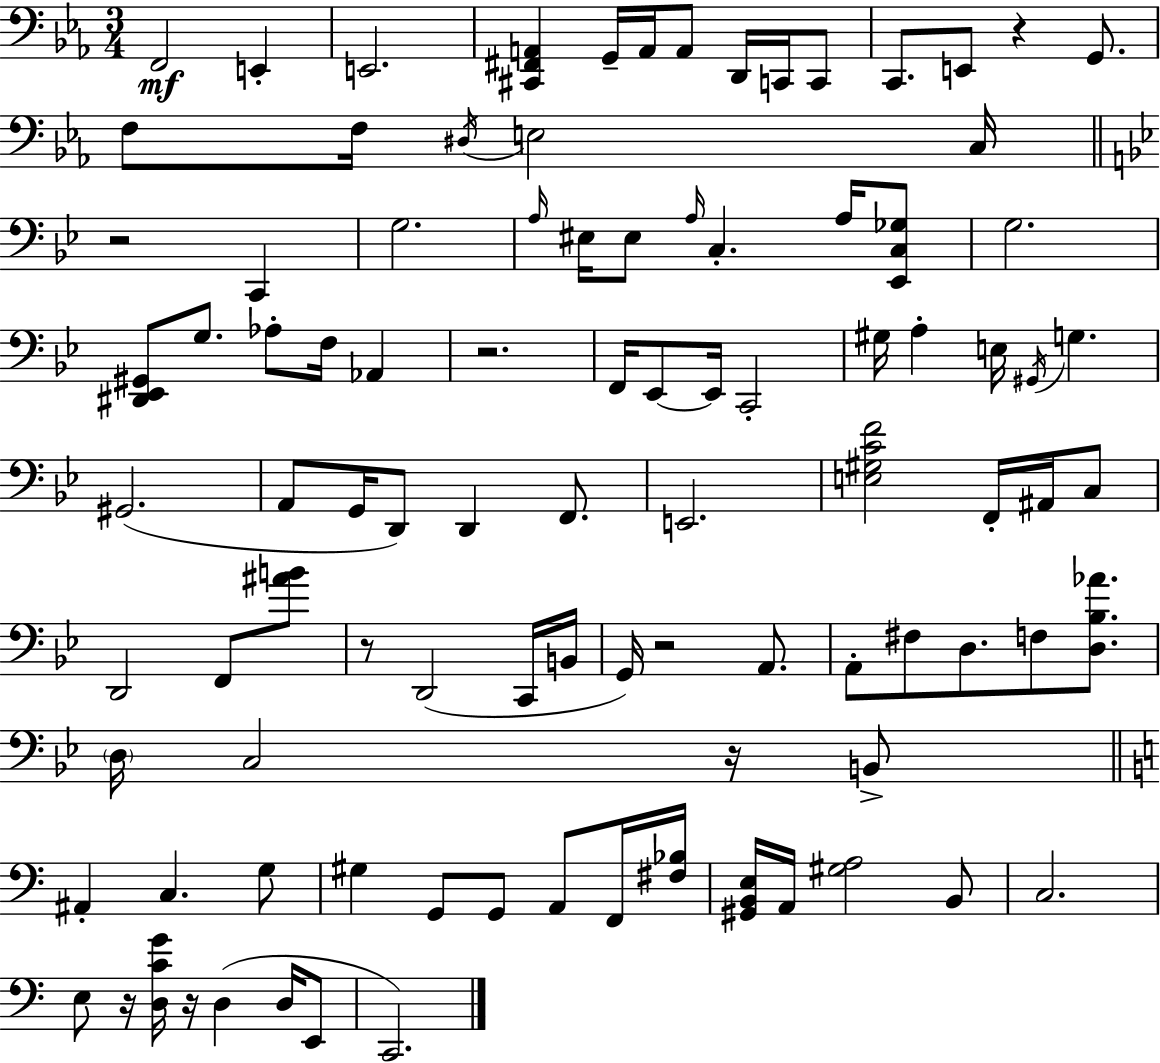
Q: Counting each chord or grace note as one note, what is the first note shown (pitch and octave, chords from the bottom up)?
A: F2